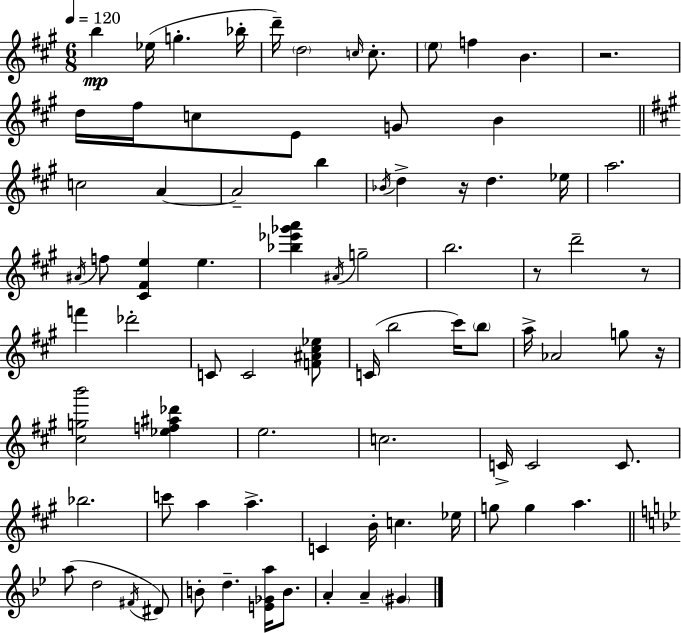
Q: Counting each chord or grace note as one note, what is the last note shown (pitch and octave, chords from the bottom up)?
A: G#4